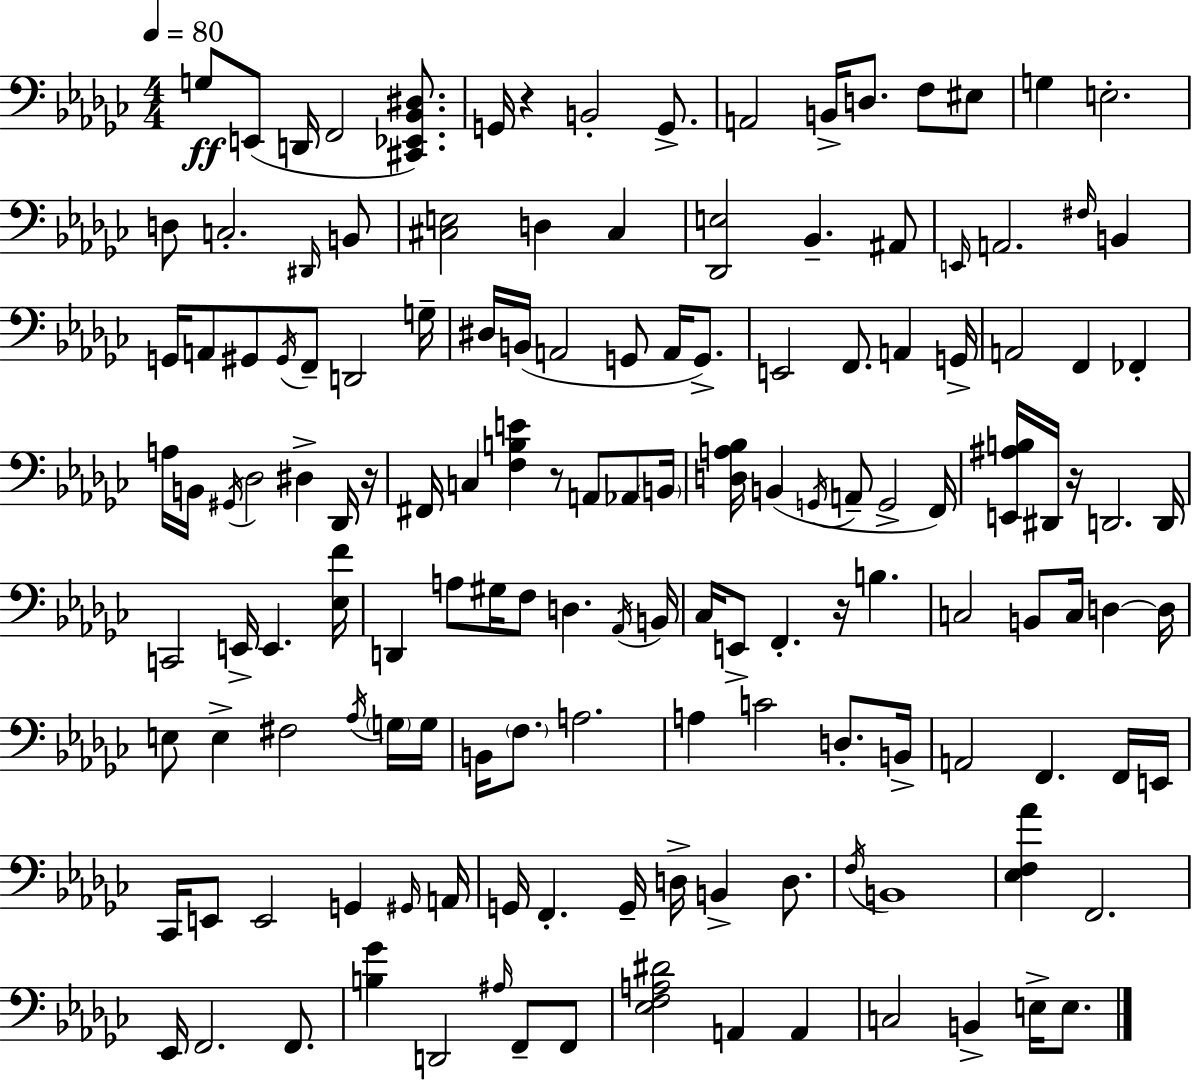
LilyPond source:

{
  \clef bass
  \numericTimeSignature
  \time 4/4
  \key ees \minor
  \tempo 4 = 80
  g8\ff e,8( d,16 f,2 <cis, ees, bes, dis>8.) | g,16 r4 b,2-. g,8.-> | a,2 b,16-> d8. f8 eis8 | g4 e2.-. | \break d8 c2.-. \grace { dis,16 } b,8 | <cis e>2 d4 cis4 | <des, e>2 bes,4.-- ais,8 | \grace { e,16 } a,2. \grace { fis16 } b,4 | \break g,16 a,8 gis,8 \acciaccatura { gis,16 } f,8-- d,2 g16-- | dis16 b,16( a,2 g,8 a,16 g,8.->) | e,2 f,8. a,4 g,16-> | a,2 f,4 fes,4-. | \break a16 b,16 \acciaccatura { gis,16 } des2 dis4-> des,16 r16 | fis,16 c4 <f b e'>4 r8 a,8 aes,8 \parenthesize b,16 | <d a bes>16 b,4( \acciaccatura { g,16 } a,8-- g,2-> f,16) | <e, ais b>16 dis,16 r16 d,2. d,16 | \break c,2 e,16-> e,4. <ees f'>16 | d,4 a8 gis16 f8 d4. \acciaccatura { aes,16 } b,16 | ces16 e,8-> f,4.-. r16 b4. | c2 b,8 c16 d4~ d16 | \break e8 e4-> fis2 \acciaccatura { aes16 } \parenthesize g16 g16 | b,16 \parenthesize f8. a2. | a4 c'2 d8.-. b,16-> | a,2 f,4. f,16 e,16 | \break ces,16 e,8 e,2 g,4 \grace { gis,16 } a,16 | g,16 f,4.-. g,16-- d16-> b,4-> d8. | \acciaccatura { f16 } b,1 | <ees f aes'>4 f,2. | \break ees,16 f,2. f,8. | <b ges'>4 d,2 \grace { ais16 } f,8-- f,8 | <ees f a dis'>2 a,4 a,4 | c2 b,4-> e16-> e8. | \break \bar "|."
}